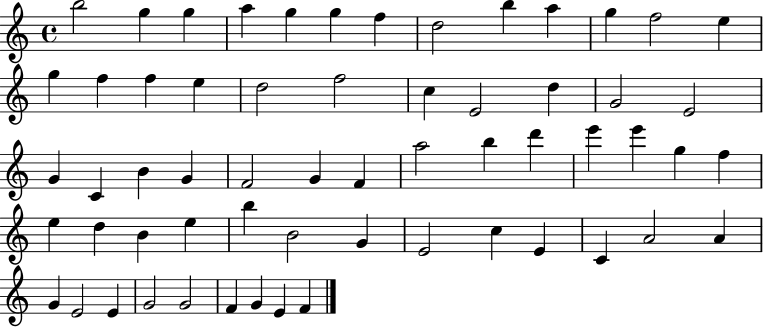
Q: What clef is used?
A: treble